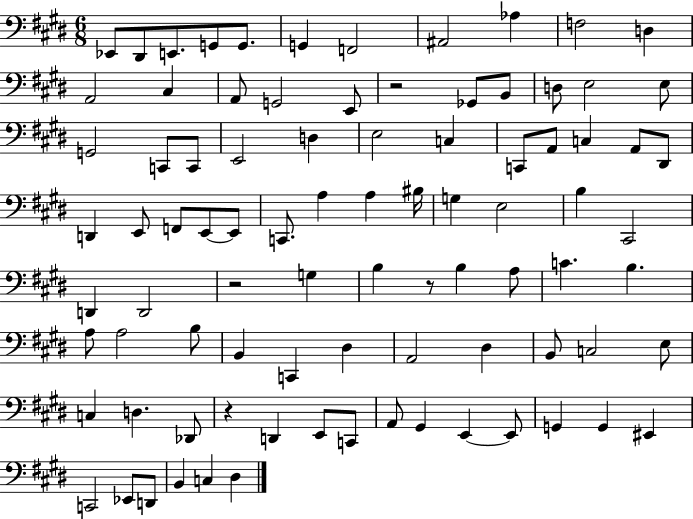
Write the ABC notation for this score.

X:1
T:
M:6/8
L:1/8
K:E clef=bass
_E,, D,, =E,,3/2 =G,, =G,,3/2 | =G,,2 =F,,4 | ^A,,4 _A,2 | =F,4 =D,2 |
A,,4 C,2 | A,, =G,,4 E,, | z4 _G,, B,, | =D, E,4 E, |
=G,,4 =C,, =C,, | E,,4 =D,2 | E,4 =C,2 | =C,, A,, =C,2 A,, D,, |
=D,,2 E,, =F,, E,,- E,, | =C,,3/2 A,2 A,2 ^B,/2 | =G,2 E,4 | B,2 C,,4 |
=D,,2 =D,,4 | z4 =G,2 | B,2 z B,2 A, | =C3 B,3 |
A, A,4 B, | B,,2 =C,,2 D,2 | A,,4 D,2 | B,, =C,4 E, |
=C,2 =D,3 _D,, | z2 =D,,2 E,, =C,, | A,, G,,2 E,,2- E,, | =G,,2 =G,,2 ^E,,2 |
=C,,4 _E,, =D,, | B,,2 =C,2 D,2 |]